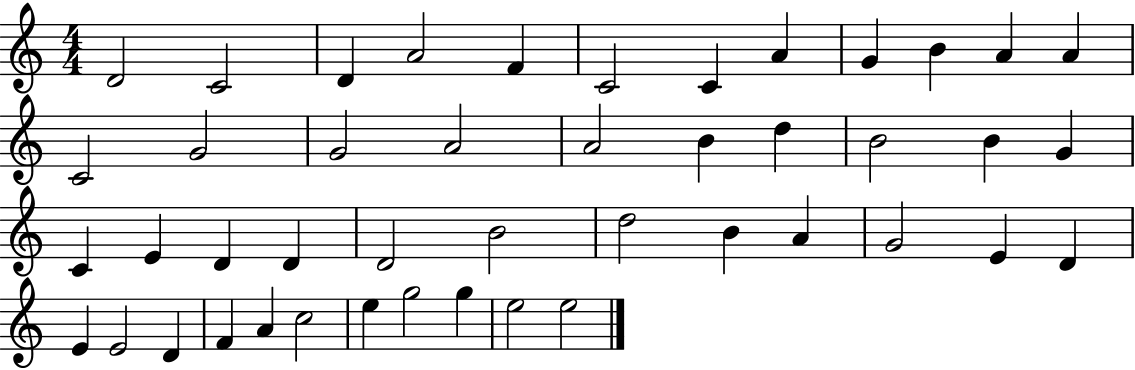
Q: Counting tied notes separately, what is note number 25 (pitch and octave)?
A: D4